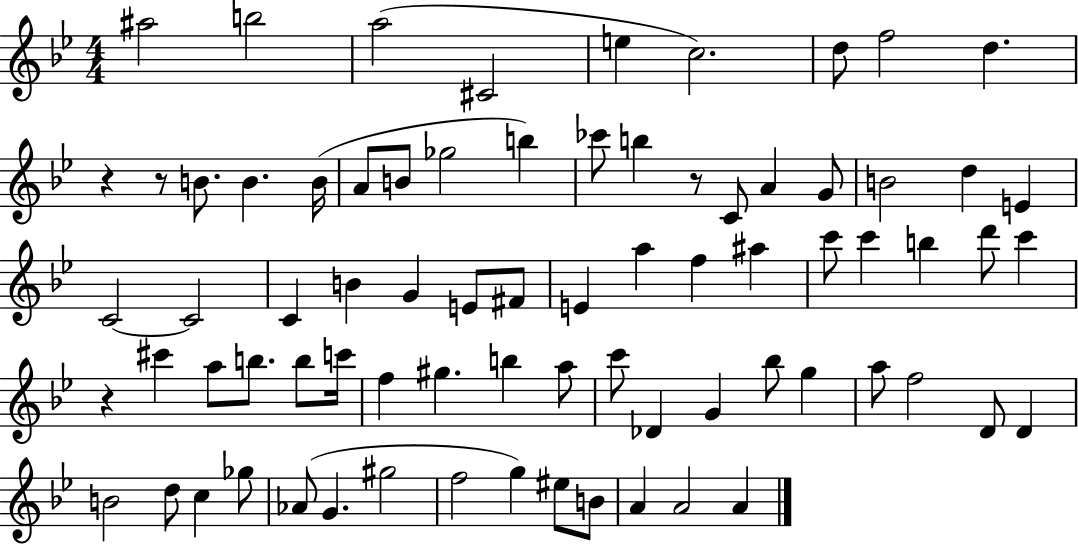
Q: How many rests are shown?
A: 4